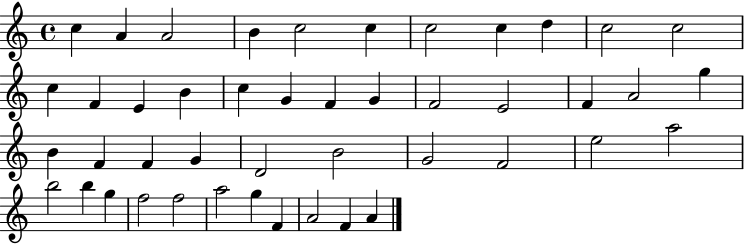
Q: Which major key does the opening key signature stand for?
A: C major